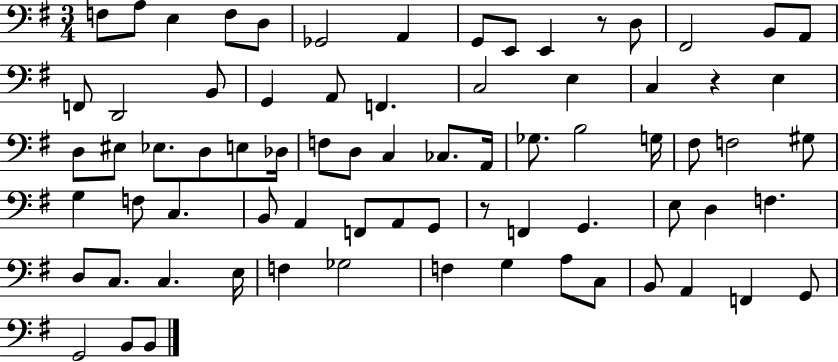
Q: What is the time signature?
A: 3/4